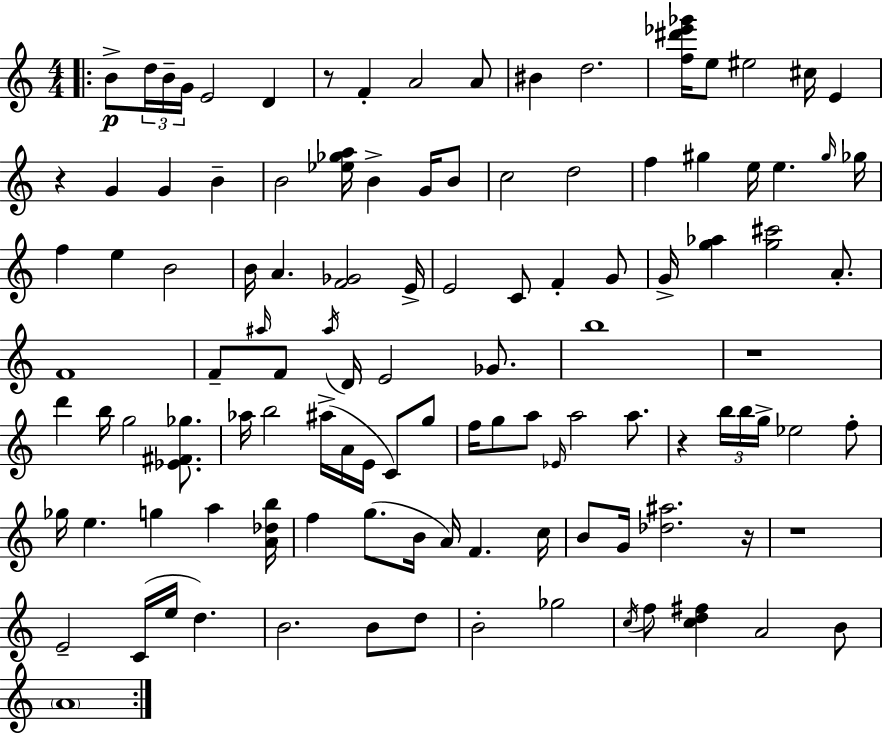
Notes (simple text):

B4/e 3(D5/s B4/s G4/s) E4/h D4/q R/e F4/q A4/h A4/e B#4/q D5/h. [F5,D#6,Eb6,Gb6]/s E5/e E#5/h C#5/s E4/q R/q G4/q G4/q B4/q B4/h [Eb5,Gb5,A5]/s B4/q G4/s B4/e C5/h D5/h F5/q G#5/q E5/s E5/q. {G#5/s} Gb5/s F5/q E5/q B4/h B4/s A4/q. [F4,Gb4]/h E4/s E4/h C4/e F4/q G4/e G4/s [G5,Ab5]/q [G5,C#6]/h A4/e. F4/w F4/e {A#5/s} F4/e {A#5/s} D4/s E4/h Gb4/e. B5/w R/w D6/q B5/s G5/h [Eb4,F#4,Gb5]/e. Ab5/s B5/h A#5/s A4/s E4/s C4/e G5/e F5/s G5/e A5/e {Eb4/s} A5/h A5/e. R/q 3(B5/s B5/s G5/s) Eb5/h F5/e Gb5/s E5/q. G5/q A5/q [A4,Db5,B5]/s F5/q G5/e. B4/s A4/s F4/q. C5/s B4/e G4/s [Db5,A#5]/h. R/s R/w E4/h C4/s E5/s D5/q. B4/h. B4/e D5/e B4/h Gb5/h {C5/s} F5/e [C5,D5,F#5]/q A4/h B4/e A4/w